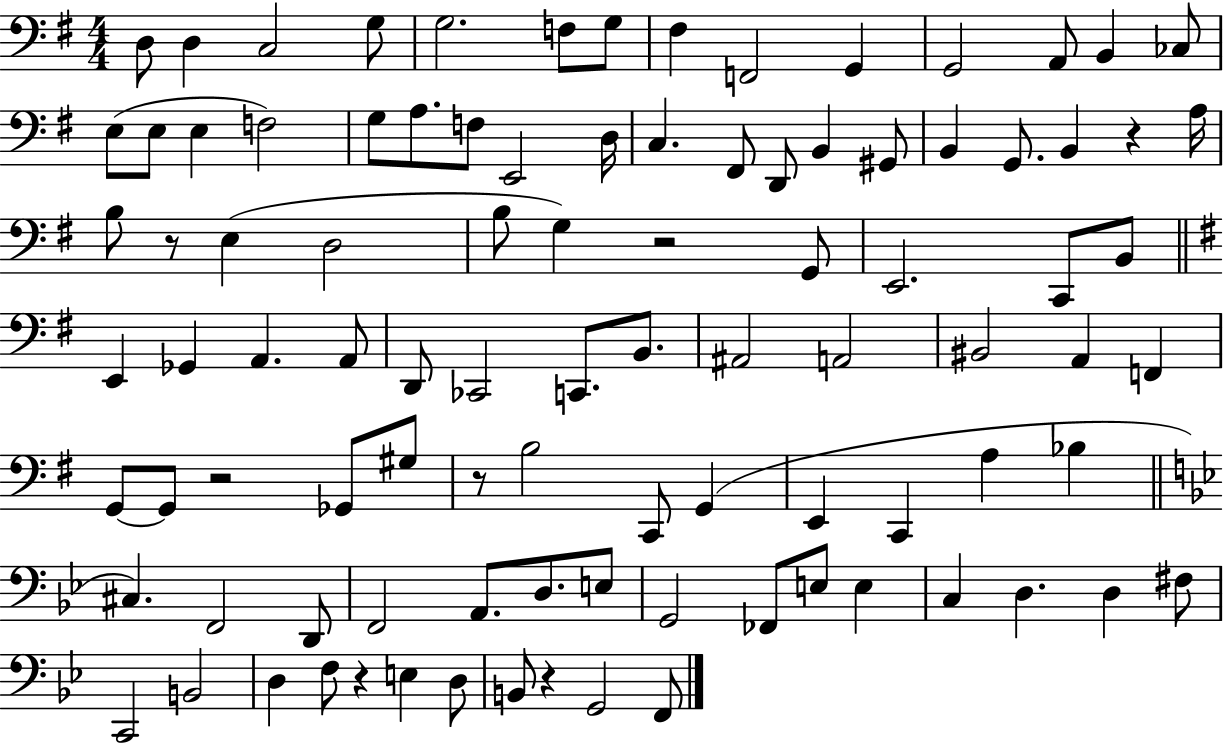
{
  \clef bass
  \numericTimeSignature
  \time 4/4
  \key g \major
  d8 d4 c2 g8 | g2. f8 g8 | fis4 f,2 g,4 | g,2 a,8 b,4 ces8 | \break e8( e8 e4 f2) | g8 a8. f8 e,2 d16 | c4. fis,8 d,8 b,4 gis,8 | b,4 g,8. b,4 r4 a16 | \break b8 r8 e4( d2 | b8 g4) r2 g,8 | e,2. c,8 b,8 | \bar "||" \break \key e \minor e,4 ges,4 a,4. a,8 | d,8 ces,2 c,8. b,8. | ais,2 a,2 | bis,2 a,4 f,4 | \break g,8~ g,8 r2 ges,8 gis8 | r8 b2 c,8 g,4( | e,4 c,4 a4 bes4 | \bar "||" \break \key bes \major cis4.) f,2 d,8 | f,2 a,8. d8. e8 | g,2 fes,8 e8 e4 | c4 d4. d4 fis8 | \break c,2 b,2 | d4 f8 r4 e4 d8 | b,8 r4 g,2 f,8 | \bar "|."
}